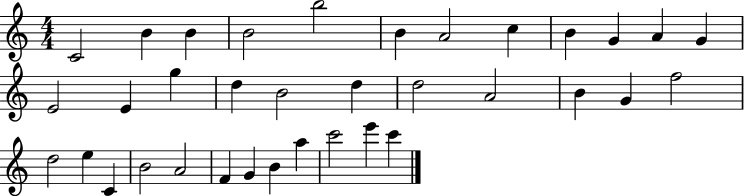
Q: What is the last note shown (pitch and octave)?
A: C6